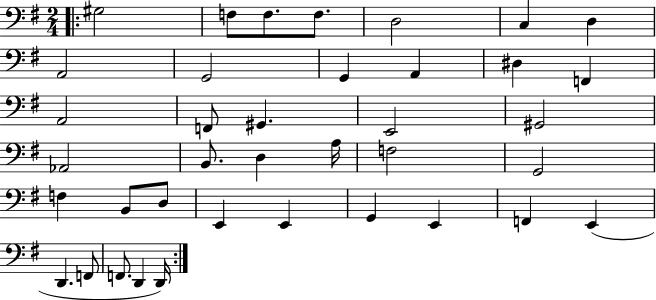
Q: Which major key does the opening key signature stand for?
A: G major